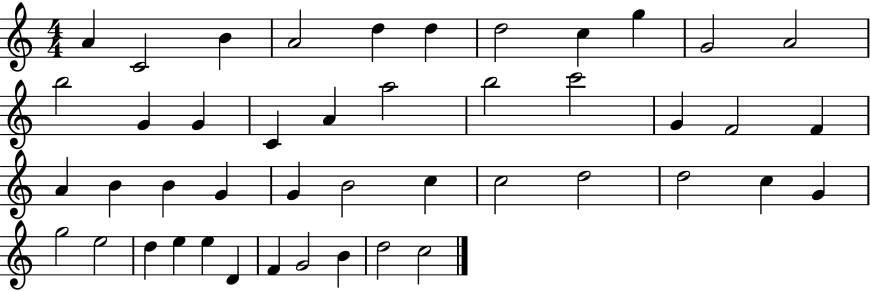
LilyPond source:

{
  \clef treble
  \numericTimeSignature
  \time 4/4
  \key c \major
  a'4 c'2 b'4 | a'2 d''4 d''4 | d''2 c''4 g''4 | g'2 a'2 | \break b''2 g'4 g'4 | c'4 a'4 a''2 | b''2 c'''2 | g'4 f'2 f'4 | \break a'4 b'4 b'4 g'4 | g'4 b'2 c''4 | c''2 d''2 | d''2 c''4 g'4 | \break g''2 e''2 | d''4 e''4 e''4 d'4 | f'4 g'2 b'4 | d''2 c''2 | \break \bar "|."
}